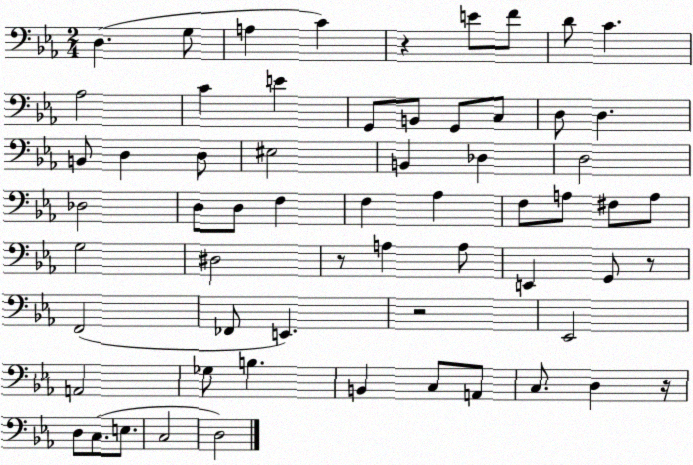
X:1
T:
M:2/4
L:1/8
K:Eb clef=bass
(D,3 G, | =A,2 C2) | z2 =E F | D C3 |
A,4 | C2 =E2 | G,, =B,, G,, C, | D, D,3 |
=B,, D,2 D, | ^E,4 | =B,,2 _D,2 | D,4 |
_D,4 | D, D, F,2 | F,2 A,2 | F, =A, ^F, =A, |
G,4 | ^D,4 | z =A,2 =A, | =E,,2 G,, z |
(F,,4 | _F,, =E,,3) | z4 | E,,4 |
=A,,4 | _G, =B,3 | =B,,2 C, =A,, | C,3/2 D,2 z/2 |
D, (C,3/2 =E,3/2 | C,4 | D,4) |]